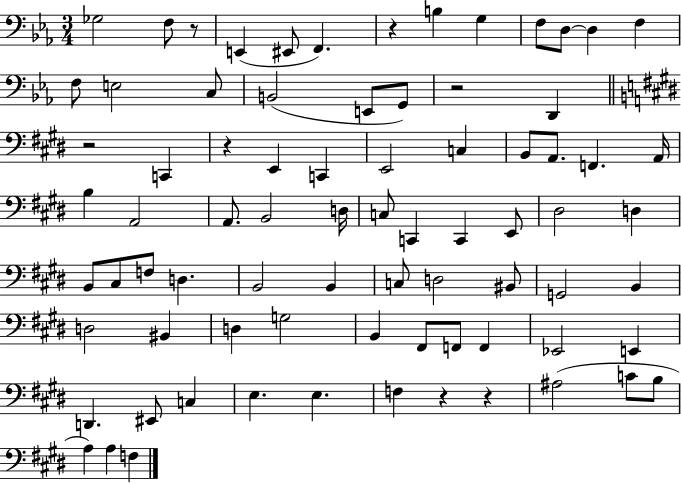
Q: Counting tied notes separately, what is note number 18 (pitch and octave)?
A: D2